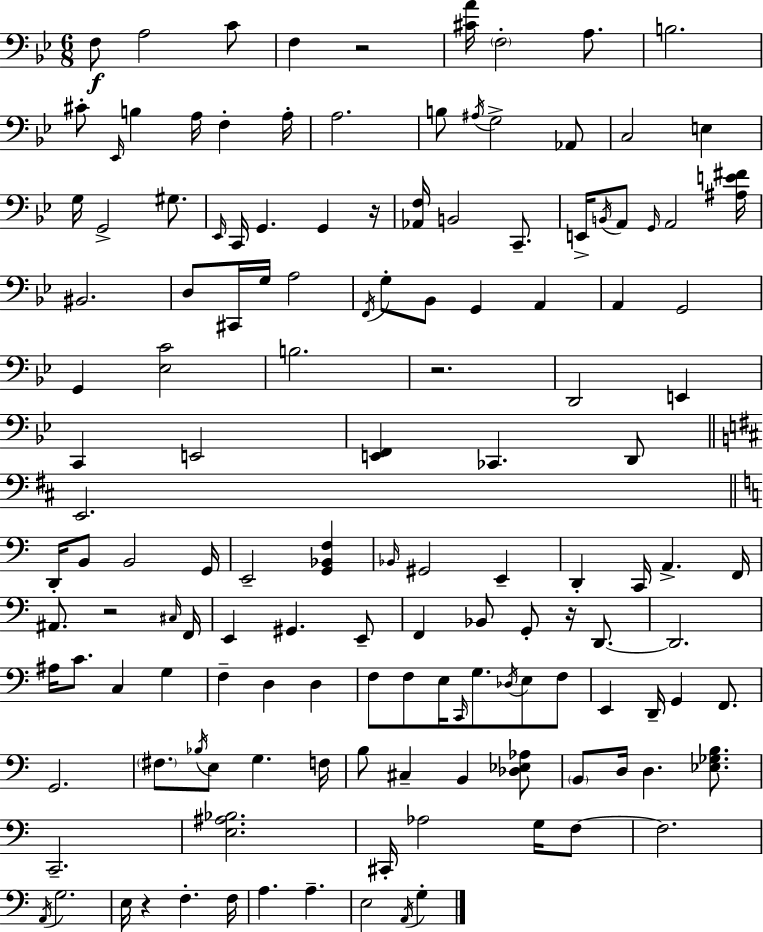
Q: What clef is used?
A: bass